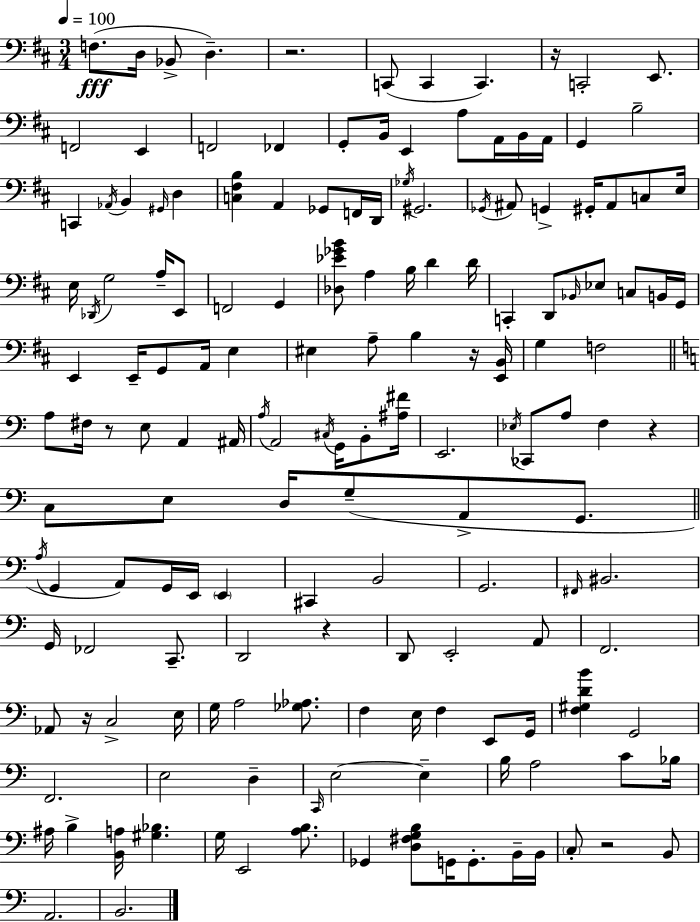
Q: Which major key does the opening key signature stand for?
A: D major